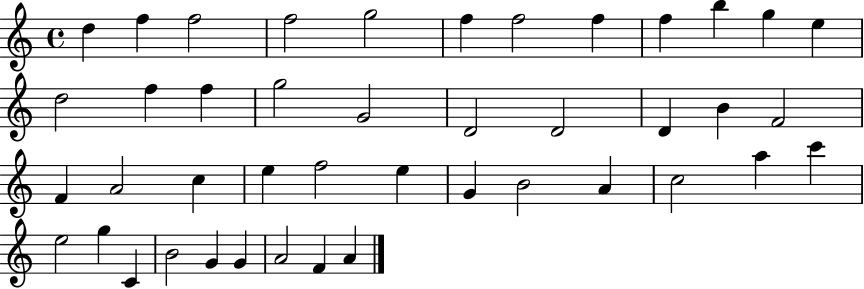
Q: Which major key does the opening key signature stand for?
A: C major